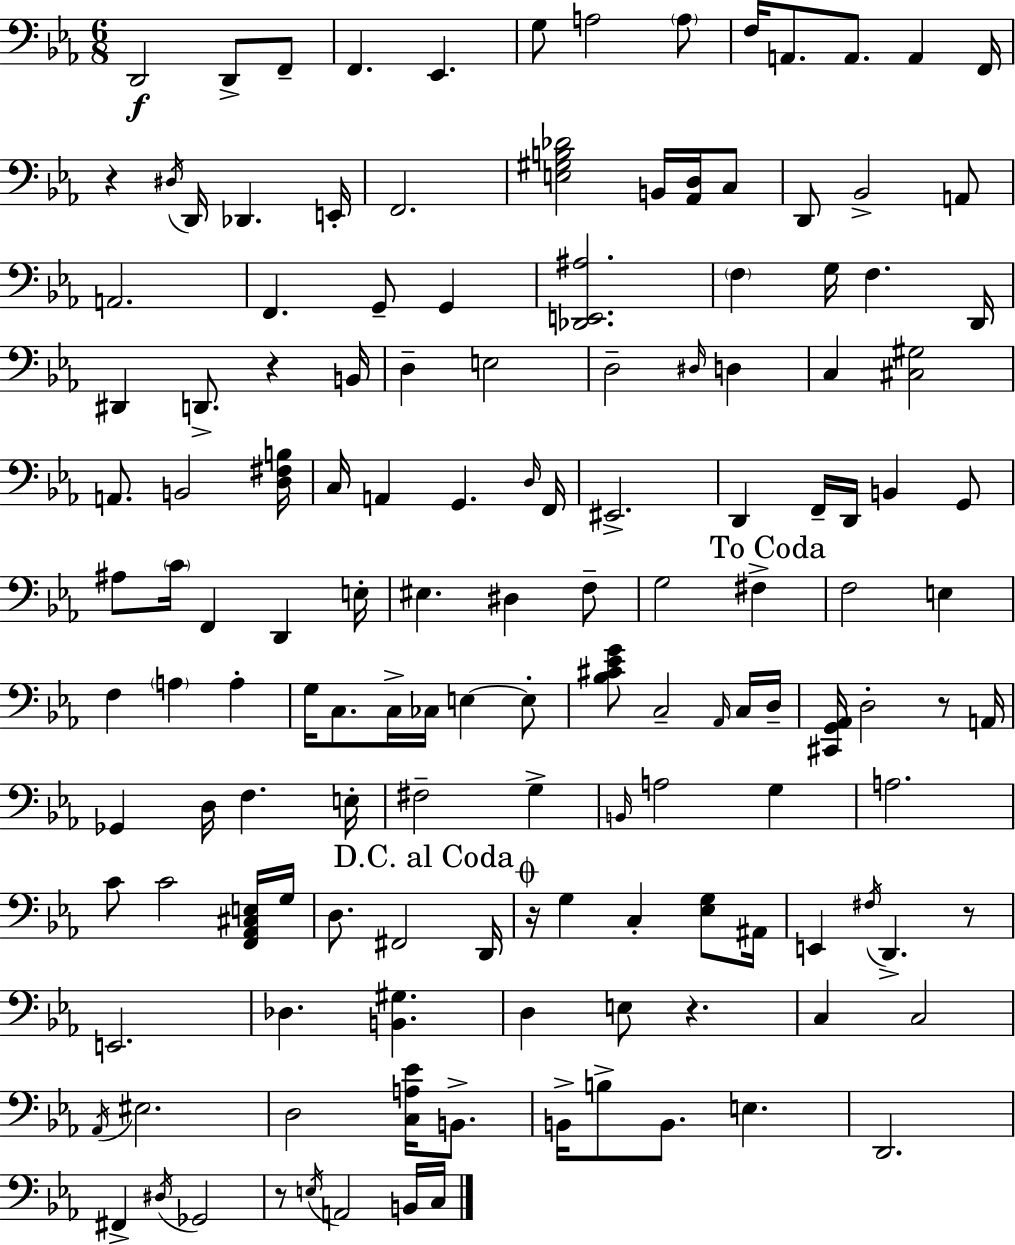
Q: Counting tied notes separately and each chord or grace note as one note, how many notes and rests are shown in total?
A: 142